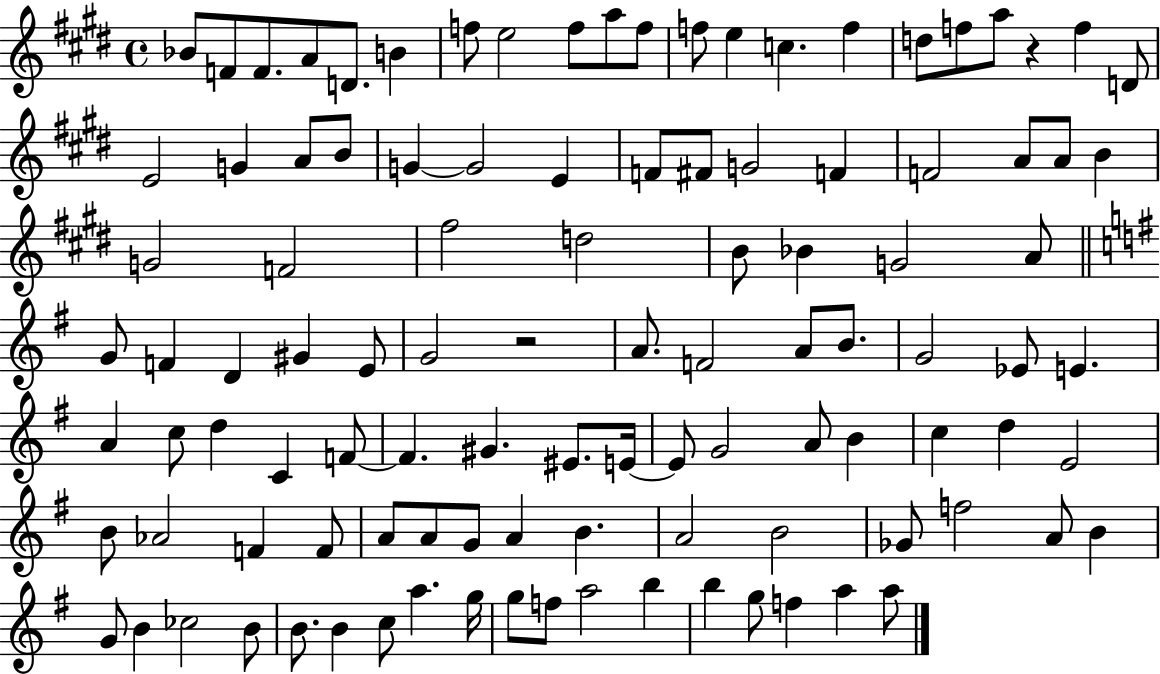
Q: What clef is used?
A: treble